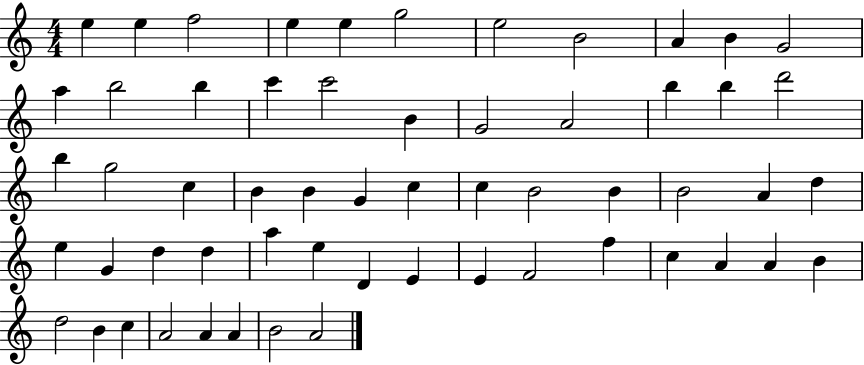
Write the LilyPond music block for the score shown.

{
  \clef treble
  \numericTimeSignature
  \time 4/4
  \key c \major
  e''4 e''4 f''2 | e''4 e''4 g''2 | e''2 b'2 | a'4 b'4 g'2 | \break a''4 b''2 b''4 | c'''4 c'''2 b'4 | g'2 a'2 | b''4 b''4 d'''2 | \break b''4 g''2 c''4 | b'4 b'4 g'4 c''4 | c''4 b'2 b'4 | b'2 a'4 d''4 | \break e''4 g'4 d''4 d''4 | a''4 e''4 d'4 e'4 | e'4 f'2 f''4 | c''4 a'4 a'4 b'4 | \break d''2 b'4 c''4 | a'2 a'4 a'4 | b'2 a'2 | \bar "|."
}